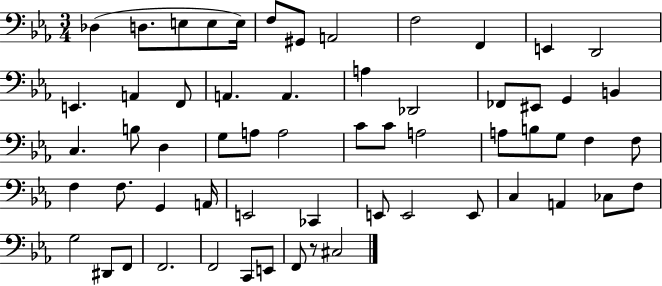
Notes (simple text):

Db3/q D3/e. E3/e E3/e E3/s F3/e G#2/e A2/h F3/h F2/q E2/q D2/h E2/q. A2/q F2/e A2/q. A2/q. A3/q Db2/h Fb2/e E#2/e G2/q B2/q C3/q. B3/e D3/q G3/e A3/e A3/h C4/e C4/e A3/h A3/e B3/e G3/e F3/q F3/e F3/q F3/e. G2/q A2/s E2/h Cb2/q E2/e E2/h E2/e C3/q A2/q Cb3/e F3/e G3/h D#2/e F2/e F2/h. F2/h C2/e E2/e F2/e R/e C#3/h